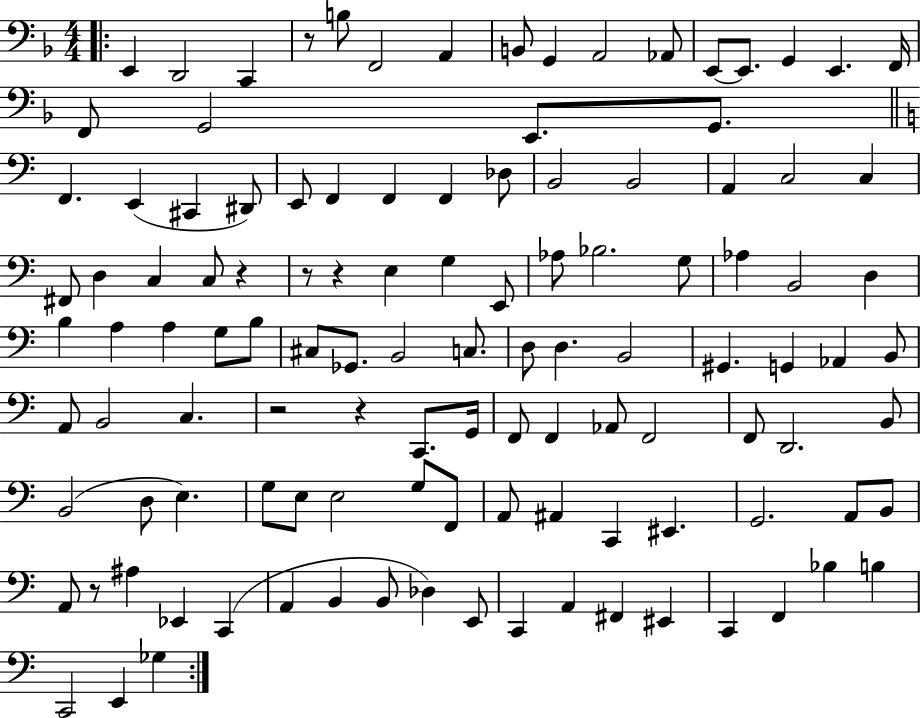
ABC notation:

X:1
T:
M:4/4
L:1/8
K:F clef=bass
|: E,,2 D,,4 C,,2 | z =B, F,,4 A,,2 | =B,, G,,2 A,,4 _A,, | E,,- E,,3/2 G,,2 E,,3 F,,/2 |
F,, G,,4 E,,3/2 G,,3/2 ||
K:C clef=bass
F,,3 (E,,2 ^C,,2 ^D,,) | E,, F,,2 F,,2 F,,2 _D, | B,,4 B,,4 | A,,2 C,4 C,2 |
^F,, D,2 C,2 C, z2 | z z2 E,2 G,2 E,, | _A, _B,6 G, | _A,2 B,,4 D,2 |
B,2 A,2 A,2 G, B, | ^C, _G,,3/2 B,,4 =C,3/2 | D, D,3 B,,4 | ^G,,3 =G,,2 _A,,2 B,, |
A,, B,,4 C,3 | z4 z2 C,,3/2 G,,/2 | F,, F,,2 _A,, F,,4 | F,, D,,6 B,, |
(B,,4 D, E,3) | G, E, E,4 G, F,, | A,, ^A,,2 C,,2 ^E,,3 | G,,6 A,, B,, |
A,, z ^A,2 _E,,2 (C,,2 | A,,2 B,,2 B,, _D,2) E,, | C,,2 A,,2 ^F,,2 ^E,,2 | C,,2 F,,2 _B,2 =B,2 |
C,,4 E,,2 _G,2 :|